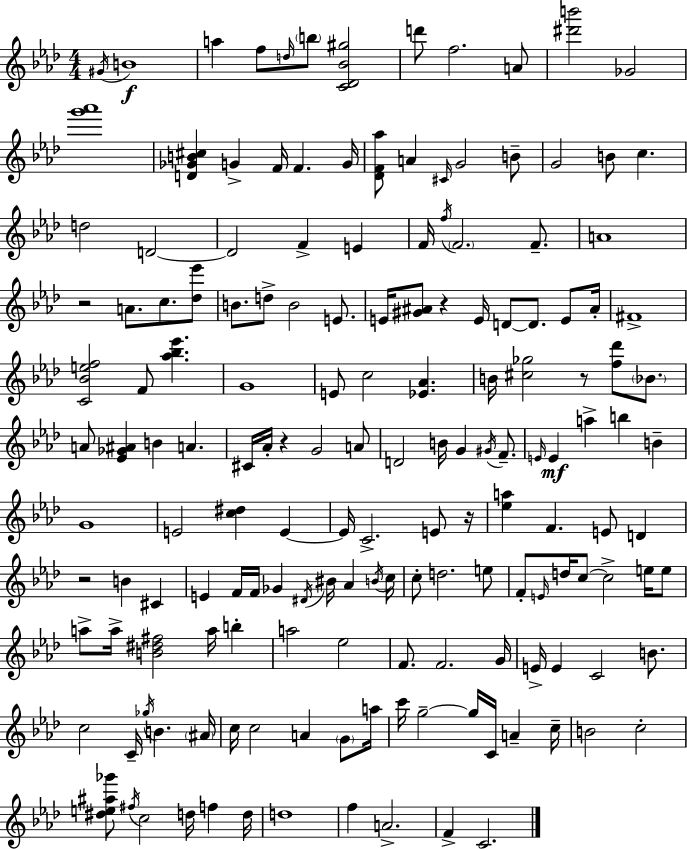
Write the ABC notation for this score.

X:1
T:
M:4/4
L:1/8
K:Fm
{/^G/2} !f!=B8 | =a2 f {=d/2} =b [C_D_B^g]4 | =d' f6 =A | [^d'=b']4 _G4 |
[g'a']8 | [=D_G=B^c]2 !accent!=G2 F/2 F3 =G/2 | [DFa] =A2 {^C/2} G4 !tenuto!=B | G4 =B c3 |
=d4 =D4- | =D4 !accent!F2 =E2 | F/2 {/f/2} F6 !tenuto!F3/2 | =A8 |
z4 =A3/2 c3/2 [de'] | =B3/2 !accent!=d =B4 =E3/2 | =E/2 [^G^A] z2 =E/2 =D- =D3/2 =E .^A/2 | !accent!^F8 |
[CB=ef]4 F [ab_e']3 | G8 | =E c4 [_EA]3 | =B/2 [^c_g]4 z [fd'] _B3/2 |
=A [E_G^A]2 =B2 =A3 | ^C/2 .A/2 z2 G4 =A | =D4 =B/2 G2 {/^G/2} !tenuto!F3/2 | {=E/2} !mf!=E2 !accent!=a2 =b2 !tenuto!=B2 |
G8 | =E4 [c^d]2 =E2- | =E/2 !accent!C6 =E z/2 | [e=a]2 F3 =E =D2 |
z4 =B2 ^C2 | =E2 F/2 F/2 _G2 {/^D/2} ^B/2 A2 {/=B/2} c/2 | .c =d6 =e | .F {=E/2} =d/2 c- !accent!c4 =e/2 =e |
!accent!=a !accent!=a/2 [=B^d^f]4 =a/2 .=b2 | =a4 e4 | F3/2 F6 G/2 | !accent!=E/2 =E2 C4 =B3/2 |
c4 !tenuto!C/2 {/_g/2} =B3 ^A/2 | c/2 c4 =A2 G =a/2 | c'/2 !tenuto!g4- g/2 C/2 !tenuto!=A2 !tenuto!c/2 | =B4 .c4 |
[^d=e^a_g'] {/^f/2} c4 =d/2 =f2 =d/2 | =d8 | f2 !accent!=A6 | !accent!F2 C6 |]